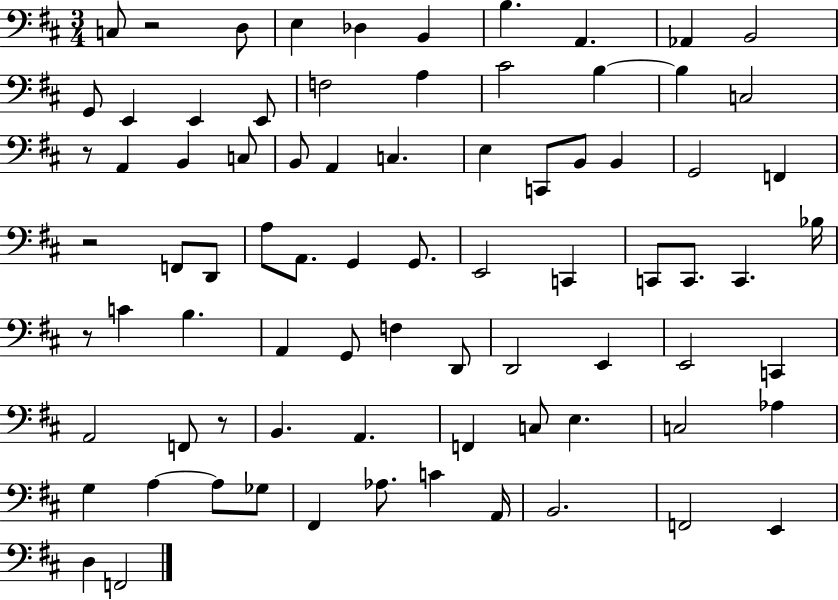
{
  \clef bass
  \numericTimeSignature
  \time 3/4
  \key d \major
  c8 r2 d8 | e4 des4 b,4 | b4. a,4. | aes,4 b,2 | \break g,8 e,4 e,4 e,8 | f2 a4 | cis'2 b4~ | b4 c2 | \break r8 a,4 b,4 c8 | b,8 a,4 c4. | e4 c,8 b,8 b,4 | g,2 f,4 | \break r2 f,8 d,8 | a8 a,8. g,4 g,8. | e,2 c,4 | c,8 c,8. c,4. bes16 | \break r8 c'4 b4. | a,4 g,8 f4 d,8 | d,2 e,4 | e,2 c,4 | \break a,2 f,8 r8 | b,4. a,4. | f,4 c8 e4. | c2 aes4 | \break g4 a4~ a8 ges8 | fis,4 aes8. c'4 a,16 | b,2. | f,2 e,4 | \break d4 f,2 | \bar "|."
}